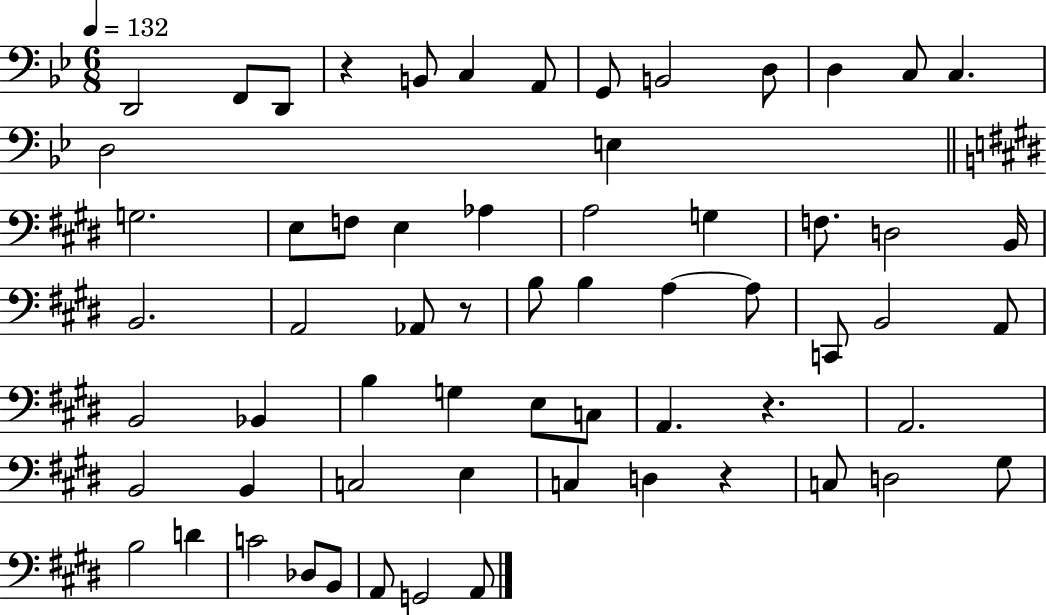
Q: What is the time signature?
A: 6/8